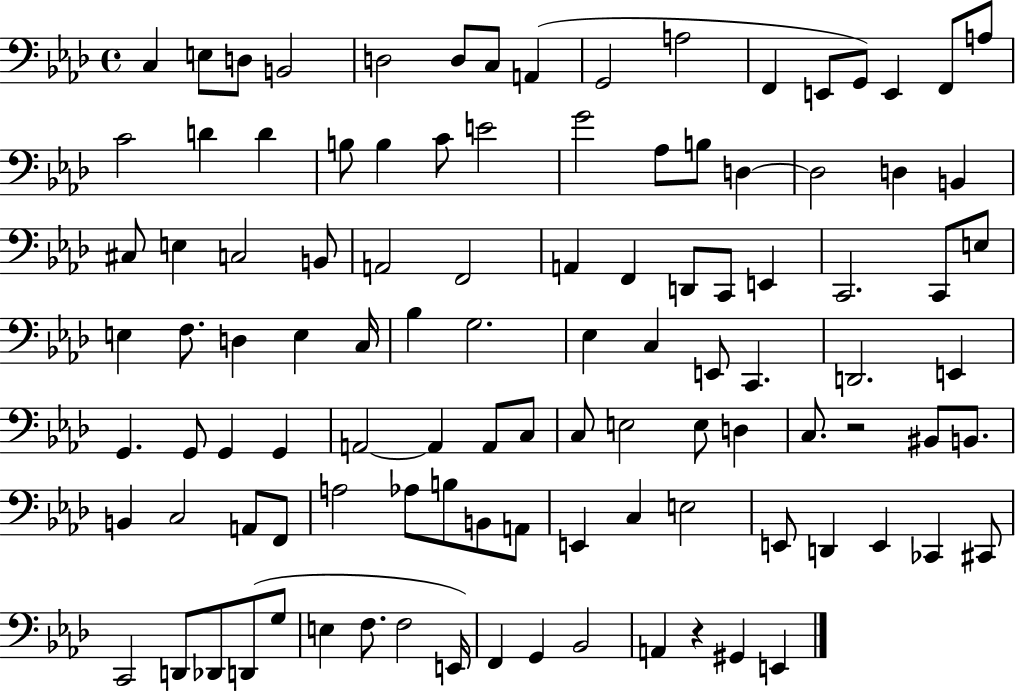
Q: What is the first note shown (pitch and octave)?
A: C3